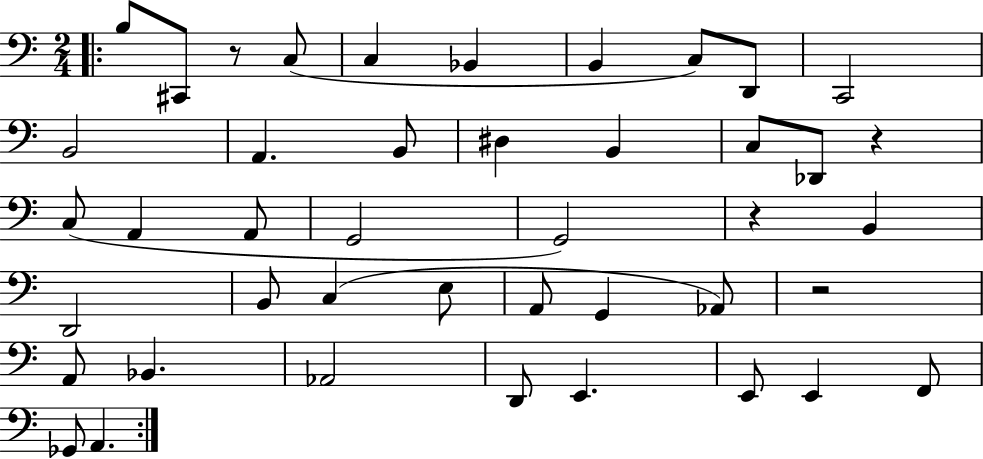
{
  \clef bass
  \numericTimeSignature
  \time 2/4
  \key c \major
  \repeat volta 2 { \bar ".|:" b8 cis,8 r8 c8( | c4 bes,4 | b,4 c8) d,8 | c,2 | \break b,2 | a,4. b,8 | dis4 b,4 | c8 des,8 r4 | \break c8( a,4 a,8 | g,2 | g,2) | r4 b,4 | \break d,2 | b,8 c4( e8 | a,8 g,4 aes,8) | r2 | \break a,8 bes,4. | aes,2 | d,8 e,4. | e,8 e,4 f,8 | \break ges,8 a,4. | }
}